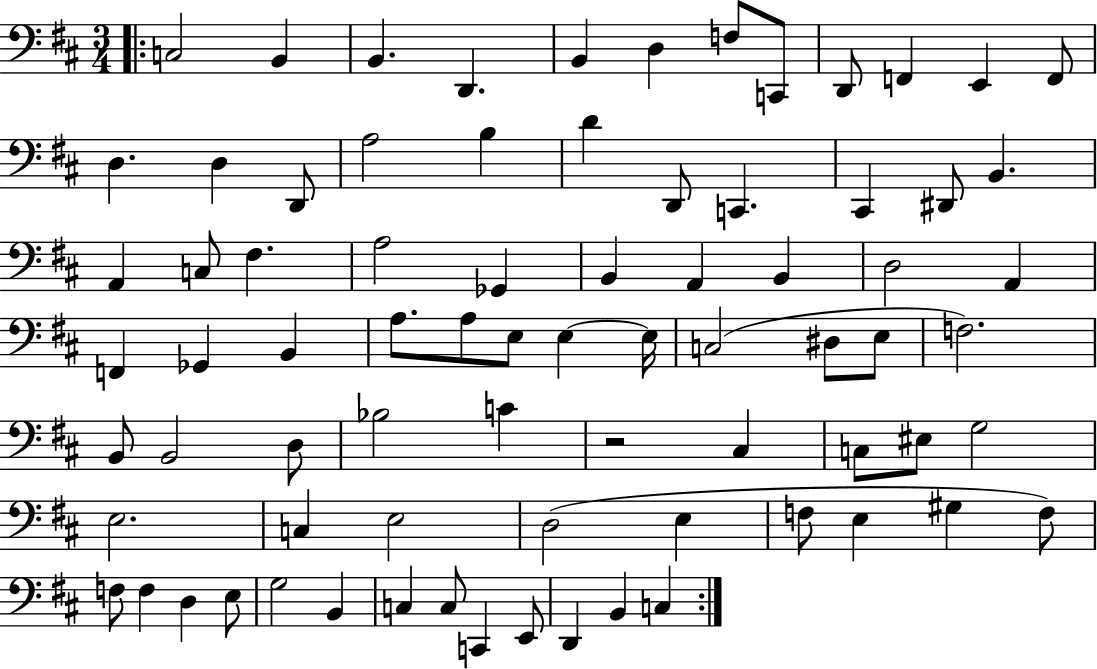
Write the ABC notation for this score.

X:1
T:
M:3/4
L:1/8
K:D clef=bass
|: =C,4 B,,2 | B,,3 D,,3 | B,,2 D,2 =F, =C,, | D,, =F,,2 E,,2 =F,, |
D,3 D,2 D,, | A,4 B,2 | D2 D,, =C,,3 | C,,2 ^D,, B,,3 |
A,,2 =C, F,3 | A,4 _G,,2 | B,,2 A,,2 B,,2 | D,4 A,,2 |
=F,,2 _G,,2 B,,2 | A,3/2 A, E, E,2- E,/2 | (=C,4 ^D, E, | =F,6) |
B,, B,,4 D, | _B,4 =C2 | z4 C,2 | =C, ^E, G,4 |
E,6 | =C,2 E,4 | (D,4 E,2 | =F, E,2 ^G,2 =F,) |
=F, =F,2 D,2 E, | G,4 B,,2 | =C,2 =C, =C,,2 E,, | D,,2 B,,2 =C,2 :|